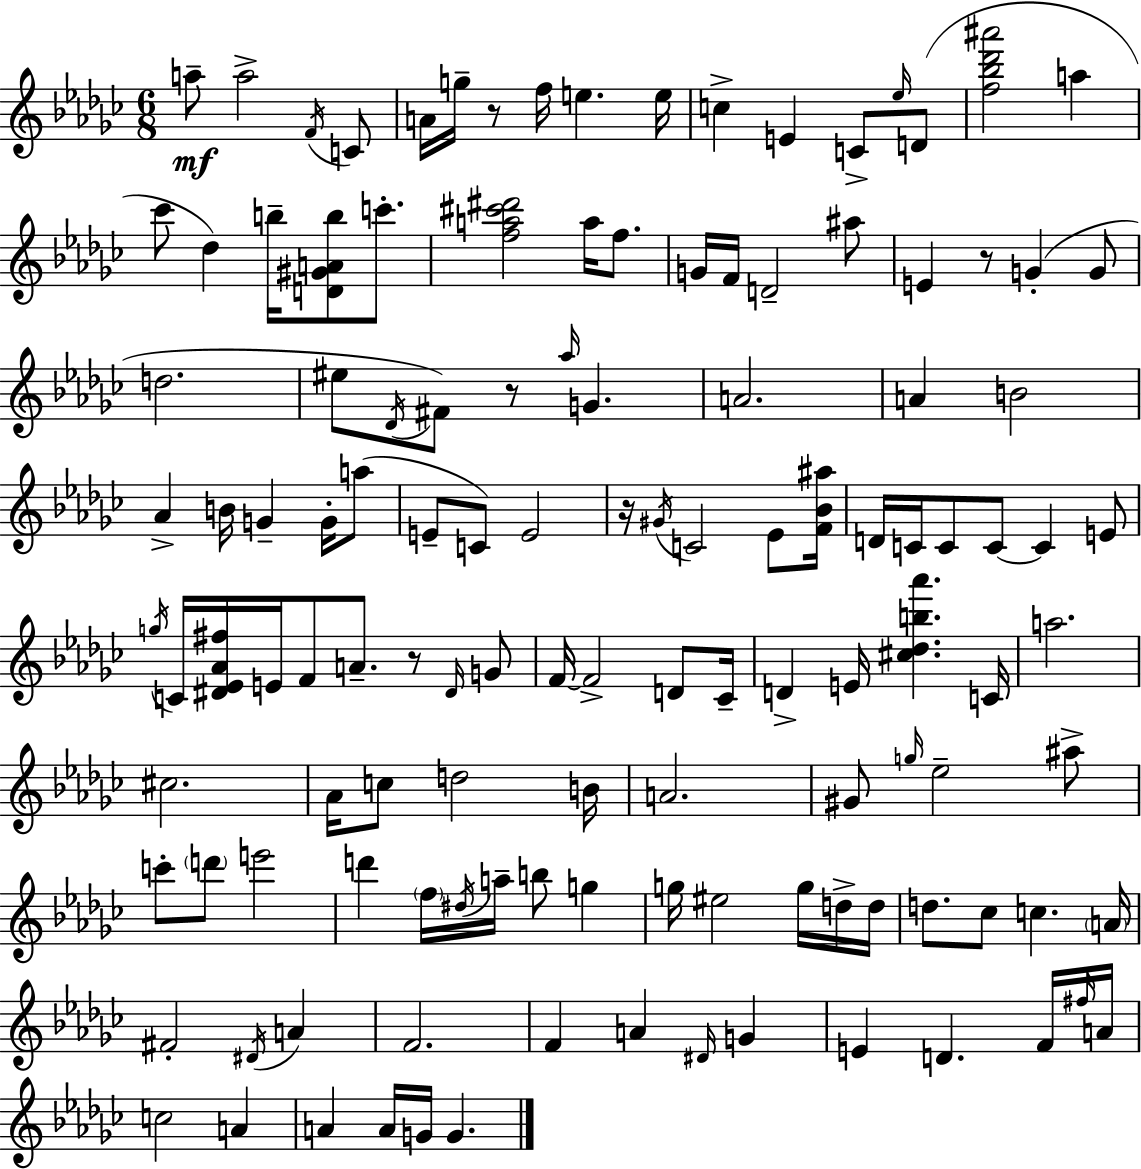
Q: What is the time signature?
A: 6/8